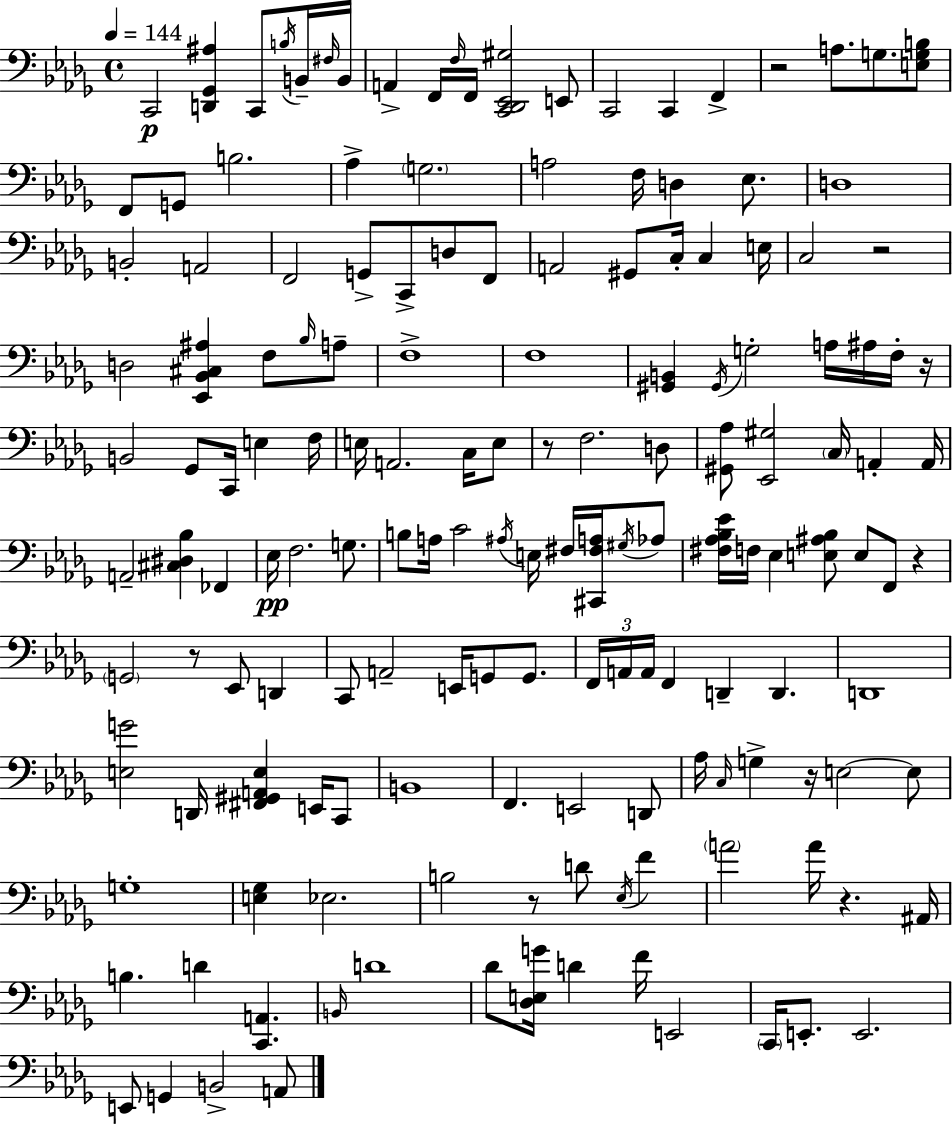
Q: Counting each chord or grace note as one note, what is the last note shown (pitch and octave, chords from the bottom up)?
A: A2